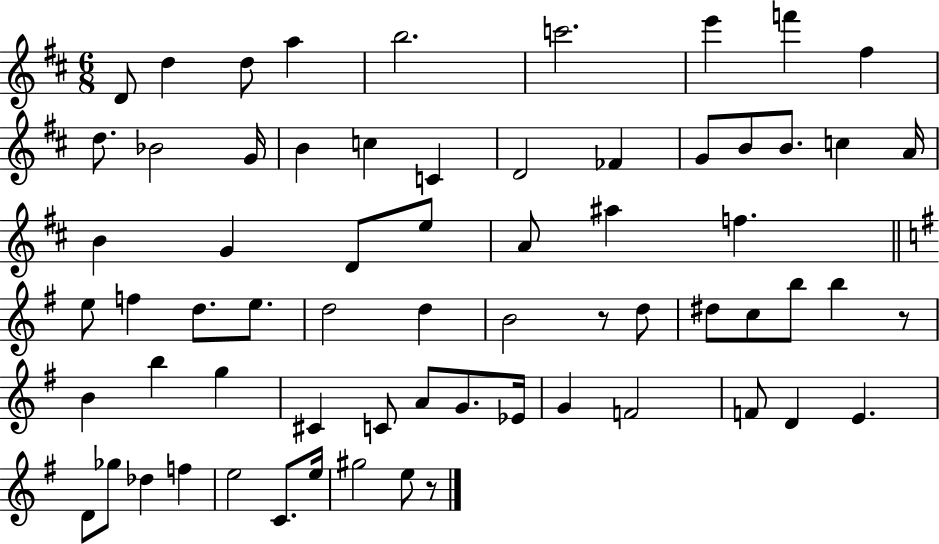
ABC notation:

X:1
T:
M:6/8
L:1/8
K:D
D d2 d a2 | b6 | =c'6 | e'2 =f'2 ^f2 |
d3/2 _B4 G/2 | B2 =c2 =C2 | D4 _F2 | G B B3/2 =c2 A/2 |
B2 G2 D e | A ^a2 =f3 ||
K:G
e =f2 d3/2 e3/2 | d4 d2 | B4 z d | ^d c b b2 z |
B2 b2 g2 | ^C2 =C A G3/2 _E/2 | G2 =F4 | =F D2 E3 |
D _g _d2 =f2 | e4 C3/2 e/2 | ^g4 e z |]